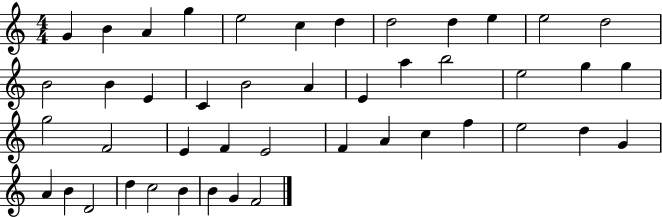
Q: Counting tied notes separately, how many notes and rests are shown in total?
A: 45